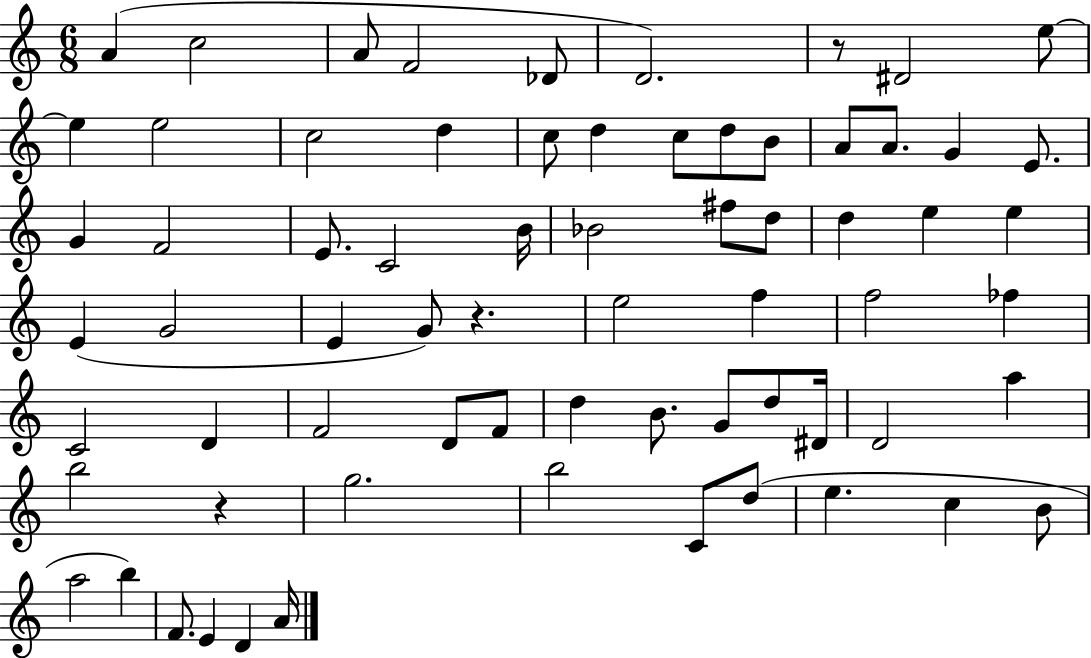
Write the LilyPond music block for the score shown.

{
  \clef treble
  \numericTimeSignature
  \time 6/8
  \key c \major
  a'4( c''2 | a'8 f'2 des'8 | d'2.) | r8 dis'2 e''8~ | \break e''4 e''2 | c''2 d''4 | c''8 d''4 c''8 d''8 b'8 | a'8 a'8. g'4 e'8. | \break g'4 f'2 | e'8. c'2 b'16 | bes'2 fis''8 d''8 | d''4 e''4 e''4 | \break e'4( g'2 | e'4 g'8) r4. | e''2 f''4 | f''2 fes''4 | \break c'2 d'4 | f'2 d'8 f'8 | d''4 b'8. g'8 d''8 dis'16 | d'2 a''4 | \break b''2 r4 | g''2. | b''2 c'8 d''8( | e''4. c''4 b'8 | \break a''2 b''4) | f'8. e'4 d'4 a'16 | \bar "|."
}